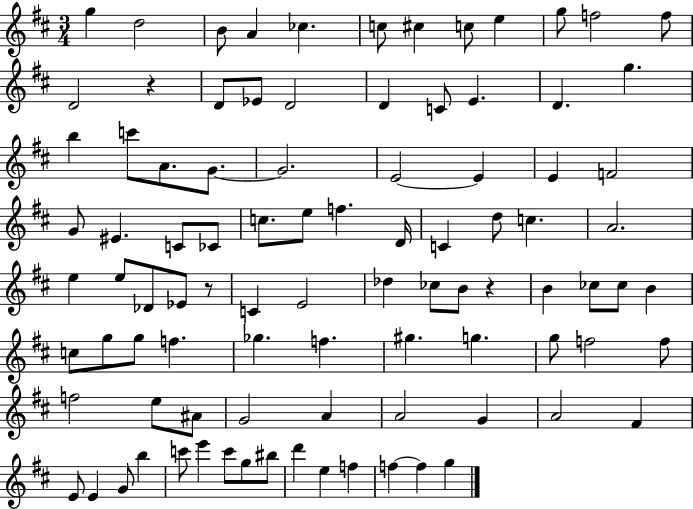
G5/q D5/h B4/e A4/q Cb5/q. C5/e C#5/q C5/e E5/q G5/e F5/h F5/e D4/h R/q D4/e Eb4/e D4/h D4/q C4/e E4/q. D4/q. G5/q. B5/q C6/e A4/e. G4/e. G4/h. E4/h E4/q E4/q F4/h G4/e E#4/q. C4/e Cb4/e C5/e. E5/e F5/q. D4/s C4/q D5/e C5/q. A4/h. E5/q E5/e Db4/e Eb4/e R/e C4/q E4/h Db5/q Cb5/e B4/e R/q B4/q Cb5/e Cb5/e B4/q C5/e G5/e G5/e F5/q. Gb5/q. F5/q. G#5/q. G5/q. G5/e F5/h F5/e F5/h E5/e A#4/e G4/h A4/q A4/h G4/q A4/h F#4/q E4/e E4/q G4/e B5/q C6/e E6/q C6/e G5/e B#5/e D6/q E5/q F5/q F5/q F5/q G5/q